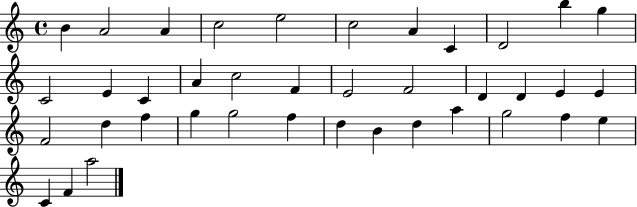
B4/q A4/h A4/q C5/h E5/h C5/h A4/q C4/q D4/h B5/q G5/q C4/h E4/q C4/q A4/q C5/h F4/q E4/h F4/h D4/q D4/q E4/q E4/q F4/h D5/q F5/q G5/q G5/h F5/q D5/q B4/q D5/q A5/q G5/h F5/q E5/q C4/q F4/q A5/h